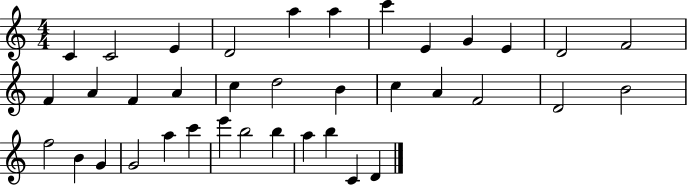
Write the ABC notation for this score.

X:1
T:
M:4/4
L:1/8
K:C
C2 C4 E2 | D4 a2 a2 | c'2 E2 G2 E2 | D4 F4 |
F2 A2 F2 A2 | c2 d4 B2 | c2 A2 F4 | D4 B4 |
f4 B2 G2 | G4 a2 c'2 | e'2 b4 b2 | a2 b2 C2 D2 |]